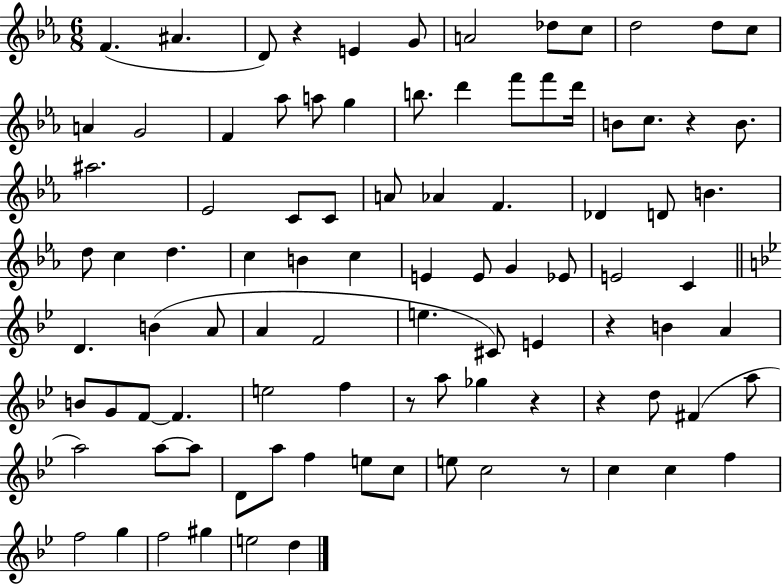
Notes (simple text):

F4/q. A#4/q. D4/e R/q E4/q G4/e A4/h Db5/e C5/e D5/h D5/e C5/e A4/q G4/h F4/q Ab5/e A5/e G5/q B5/e. D6/q F6/e F6/e D6/s B4/e C5/e. R/q B4/e. A#5/h. Eb4/h C4/e C4/e A4/e Ab4/q F4/q. Db4/q D4/e B4/q. D5/e C5/q D5/q. C5/q B4/q C5/q E4/q E4/e G4/q Eb4/e E4/h C4/q D4/q. B4/q A4/e A4/q F4/h E5/q. C#4/e E4/q R/q B4/q A4/q B4/e G4/e F4/e F4/q. E5/h F5/q R/e A5/e Gb5/q R/q R/q D5/e F#4/q A5/e A5/h A5/e A5/e D4/e A5/e F5/q E5/e C5/e E5/e C5/h R/e C5/q C5/q F5/q F5/h G5/q F5/h G#5/q E5/h D5/q